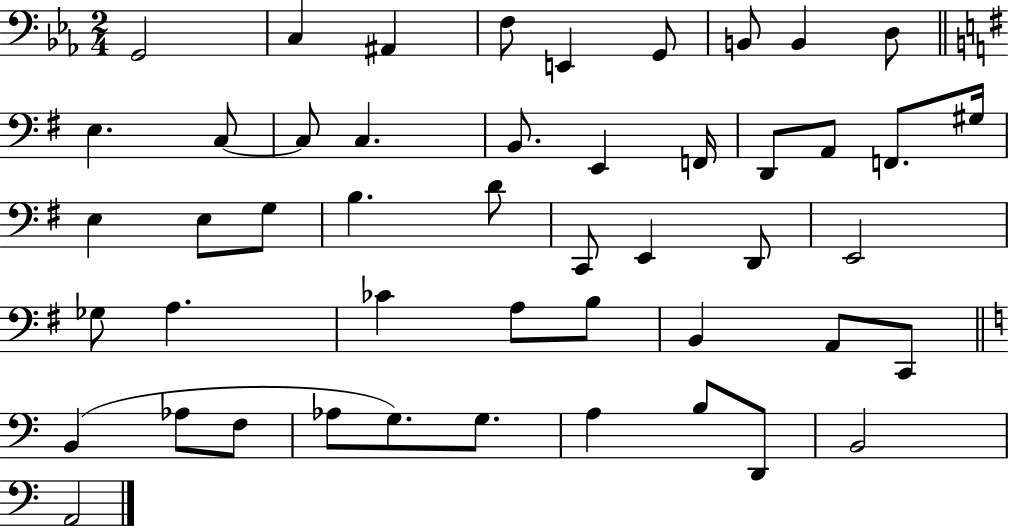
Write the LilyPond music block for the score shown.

{
  \clef bass
  \numericTimeSignature
  \time 2/4
  \key ees \major
  g,2 | c4 ais,4 | f8 e,4 g,8 | b,8 b,4 d8 | \break \bar "||" \break \key e \minor e4. c8~ | c8 c4. | b,8. e,4 f,16 | d,8 a,8 f,8. gis16 | \break e4 e8 g8 | b4. d'8 | c,8 e,4 d,8 | e,2 | \break ges8 a4. | ces'4 a8 b8 | b,4 a,8 c,8 | \bar "||" \break \key a \minor b,4( aes8 f8 | aes8 g8.) g8. | a4 b8 d,8 | b,2 | \break a,2 | \bar "|."
}